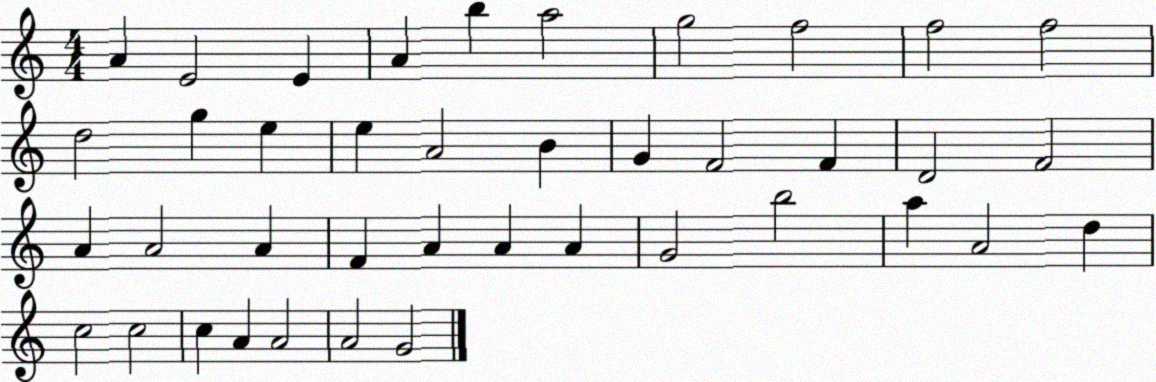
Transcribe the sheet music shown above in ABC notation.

X:1
T:
M:4/4
L:1/8
K:C
A2 E4 E2 | A2 b2 a4 | g4 f4 | f4 f4 |
d4 g2 e2 | e2 A4 B2 | G2 F4 F2 | D4 F4 |
A2 A4 A2 | F2 A2 A2 A2 | G4 b4 | a2 A4 d2 |
c4 c4 | c2 A2 A4 | A4 G4 |]